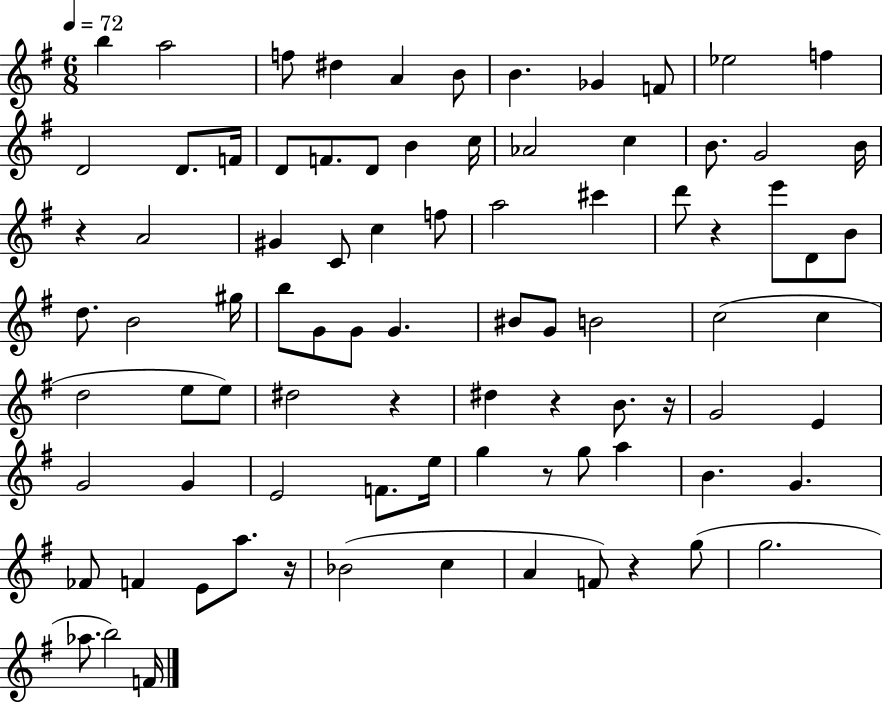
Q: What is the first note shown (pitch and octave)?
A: B5